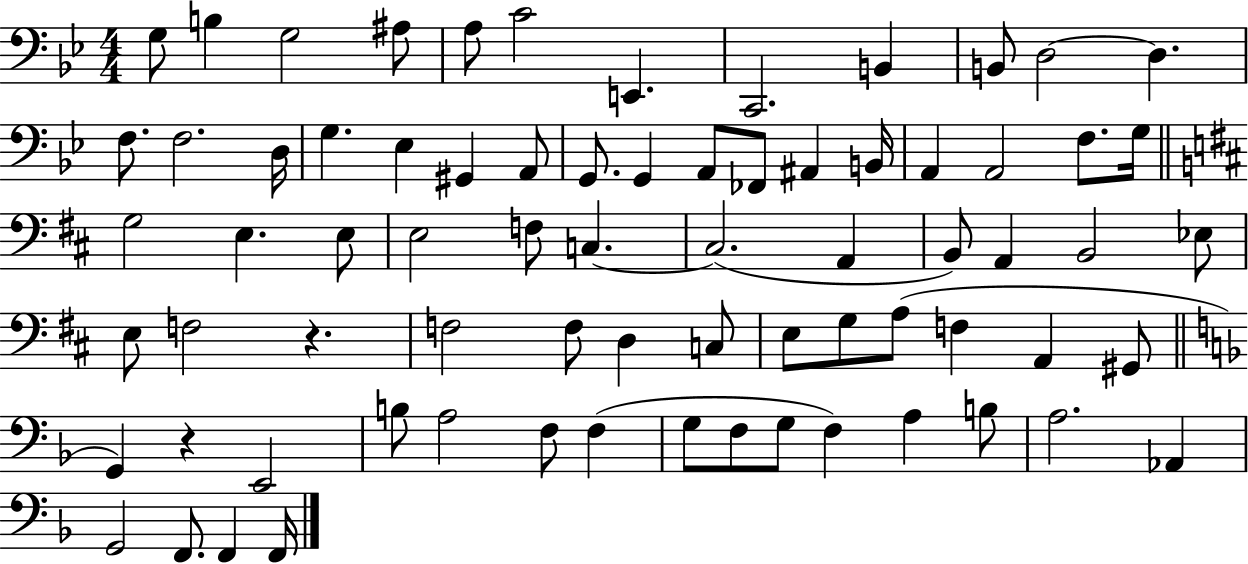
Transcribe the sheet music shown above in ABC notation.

X:1
T:
M:4/4
L:1/8
K:Bb clef=bass
G, =B,2 G,4 ^A, | A, C4 =E,,3 | C,,6 =B,,2 | =B,, D,4- D,3 |
F,3/2 F,6 D,/2 | G,3 E,2 ^G,,2 A,, | G,,3/2 G,,2 A,, _F,, ^A,,2 =B,,/2 | A,,2 A,,4 F,3/2 G,/2 ||
K:Bm clef=bass
G,4 E,3 E, | E,4 =F, =C,3- | (=C,6 A,,2 | B,,) A,,2 B,,4 _E, |
E, =F,4 z3 | =F,4 =F, D,2 =C, | E, G, (A, =F,2 A,,2 ^G,, ||
K:Dm clef=bass
G,,2) z2 E,,4 | =B, A,4 F, (F,2 | G, F, G, F,2) A,2 =B, | A,6 _A,,2 |
G,,4 F,,3/2 F,,2 F,,/2 |]